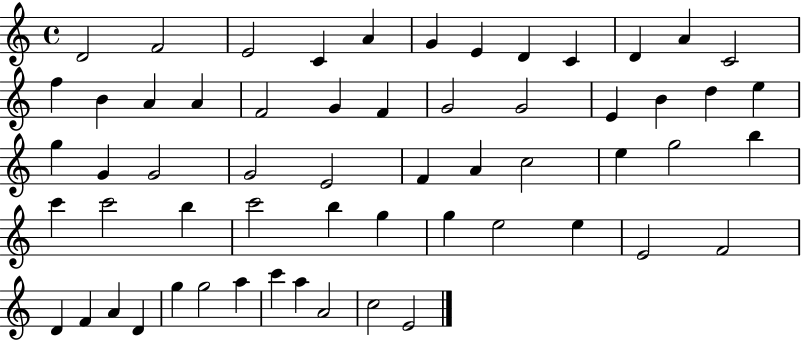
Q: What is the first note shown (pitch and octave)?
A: D4